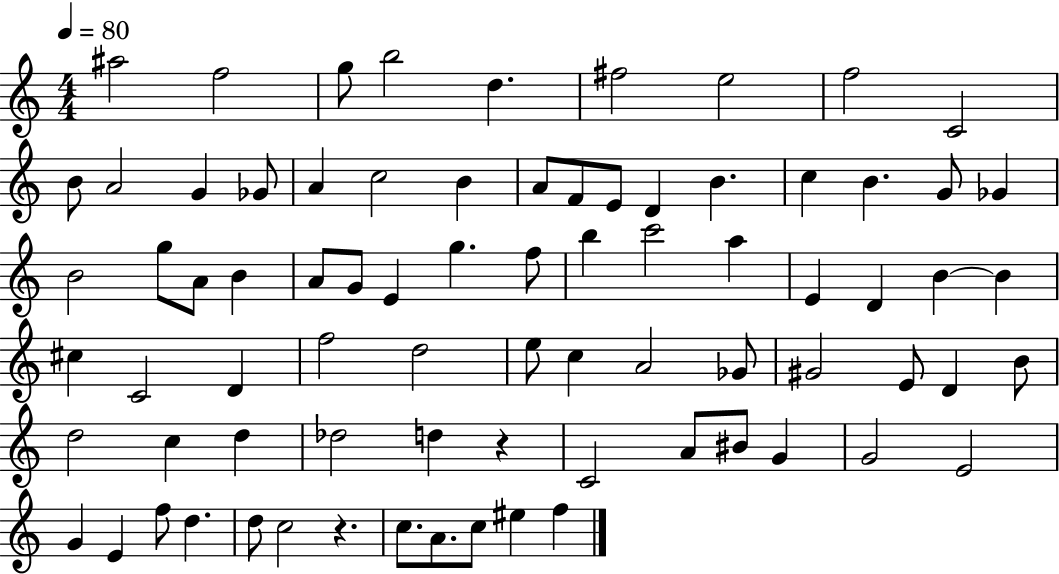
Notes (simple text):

A#5/h F5/h G5/e B5/h D5/q. F#5/h E5/h F5/h C4/h B4/e A4/h G4/q Gb4/e A4/q C5/h B4/q A4/e F4/e E4/e D4/q B4/q. C5/q B4/q. G4/e Gb4/q B4/h G5/e A4/e B4/q A4/e G4/e E4/q G5/q. F5/e B5/q C6/h A5/q E4/q D4/q B4/q B4/q C#5/q C4/h D4/q F5/h D5/h E5/e C5/q A4/h Gb4/e G#4/h E4/e D4/q B4/e D5/h C5/q D5/q Db5/h D5/q R/q C4/h A4/e B#4/e G4/q G4/h E4/h G4/q E4/q F5/e D5/q. D5/e C5/h R/q. C5/e. A4/e. C5/e E#5/q F5/q